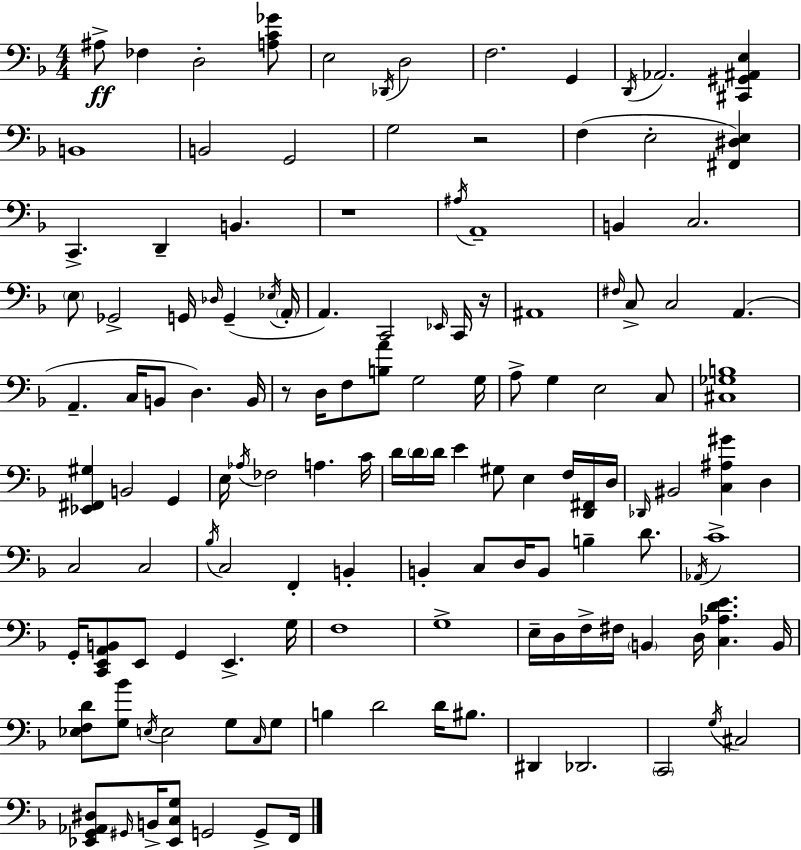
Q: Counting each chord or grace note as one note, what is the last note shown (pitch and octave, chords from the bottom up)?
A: F2